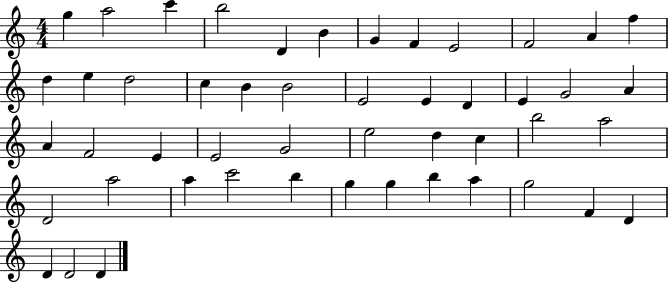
X:1
T:
M:4/4
L:1/8
K:C
g2 a4 c'2 | b4 D2 B2 | G2 F2 E4 | F4 A2 f2 |
d2 e2 d4 | c2 B2 B4 | E4 E2 D2 | E2 G4 A2 |
A2 F4 E2 | E4 G4 | e4 d2 c2 | b4 a4 |
D4 a4 | a2 c'4 b2 | g2 g2 b2 a2 | g4 F2 D2 |
D2 D4 D2 |]